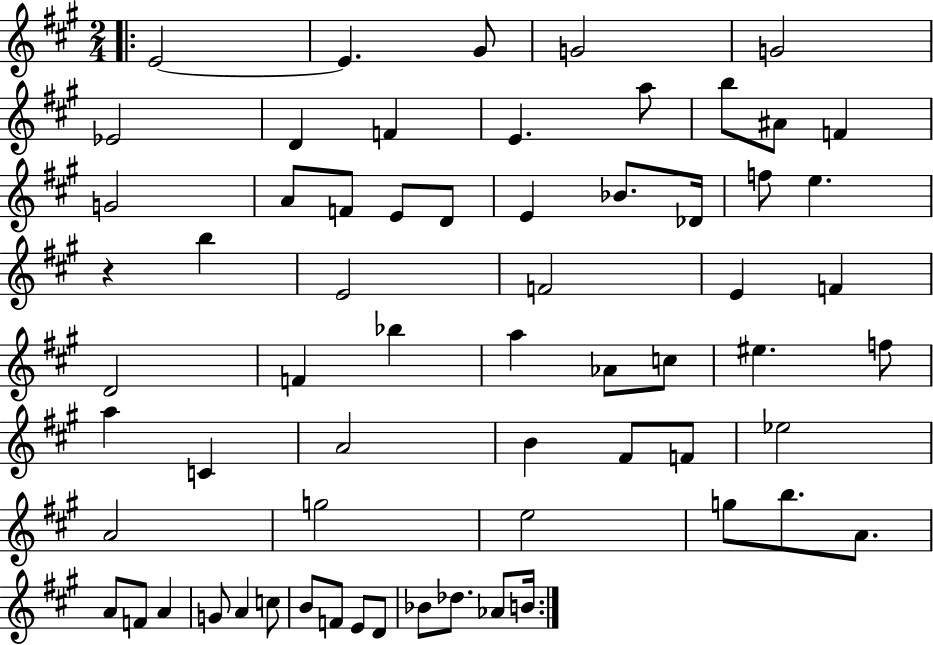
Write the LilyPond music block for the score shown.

{
  \clef treble
  \numericTimeSignature
  \time 2/4
  \key a \major
  \repeat volta 2 { \bar ".|:" e'2~ | e'4. gis'8 | g'2 | g'2 | \break ees'2 | d'4 f'4 | e'4. a''8 | b''8 ais'8 f'4 | \break g'2 | a'8 f'8 e'8 d'8 | e'4 bes'8. des'16 | f''8 e''4. | \break r4 b''4 | e'2 | f'2 | e'4 f'4 | \break d'2 | f'4 bes''4 | a''4 aes'8 c''8 | eis''4. f''8 | \break a''4 c'4 | a'2 | b'4 fis'8 f'8 | ees''2 | \break a'2 | g''2 | e''2 | g''8 b''8. a'8. | \break a'8 f'8 a'4 | g'8 a'4 c''8 | b'8 f'8 e'8 d'8 | bes'8 des''8. aes'8 b'16 | \break }
}